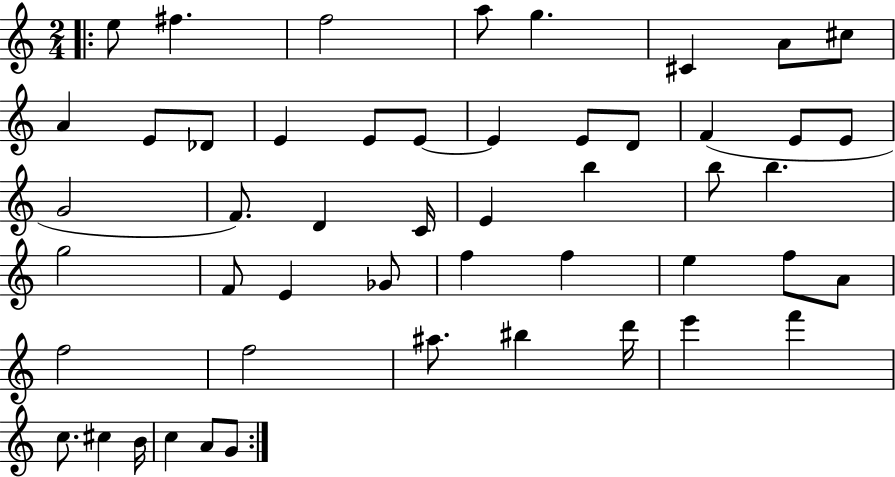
X:1
T:
M:2/4
L:1/8
K:C
|: e ^f3 | f4 | a g3 | ^C2 A ^c |
A2 E _D | E2 E E- | E2 E D | (F2 E E |
G4 | F3/2) D2 C/2 | E2 b2 | b b3 |
g4 | F E2 _G | f2 f2 | e2 f A |
f4 | f4 | ^a3/2 ^b2 d'/2 | e'2 f'2 |
c3/2 ^c2 B/2 | c2 A G :|